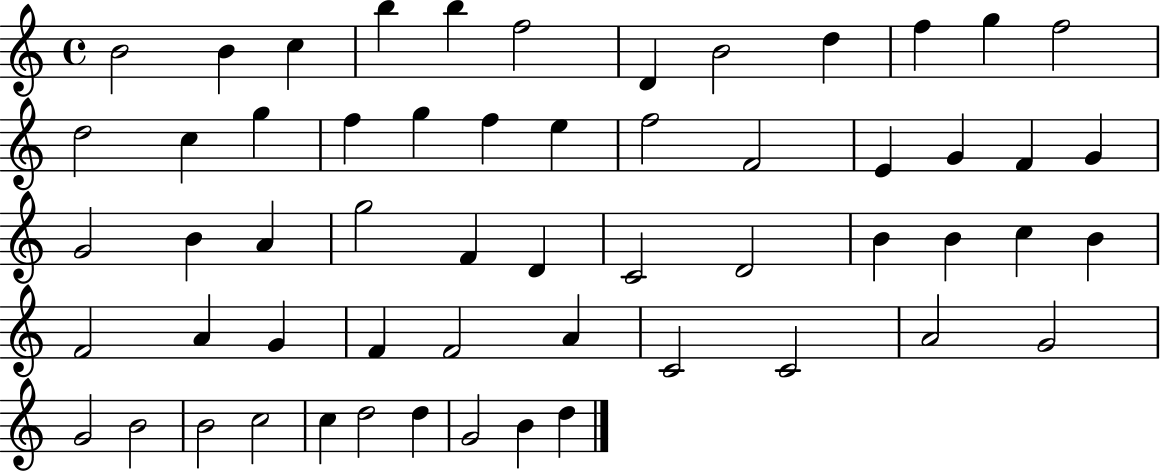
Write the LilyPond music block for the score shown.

{
  \clef treble
  \time 4/4
  \defaultTimeSignature
  \key c \major
  b'2 b'4 c''4 | b''4 b''4 f''2 | d'4 b'2 d''4 | f''4 g''4 f''2 | \break d''2 c''4 g''4 | f''4 g''4 f''4 e''4 | f''2 f'2 | e'4 g'4 f'4 g'4 | \break g'2 b'4 a'4 | g''2 f'4 d'4 | c'2 d'2 | b'4 b'4 c''4 b'4 | \break f'2 a'4 g'4 | f'4 f'2 a'4 | c'2 c'2 | a'2 g'2 | \break g'2 b'2 | b'2 c''2 | c''4 d''2 d''4 | g'2 b'4 d''4 | \break \bar "|."
}